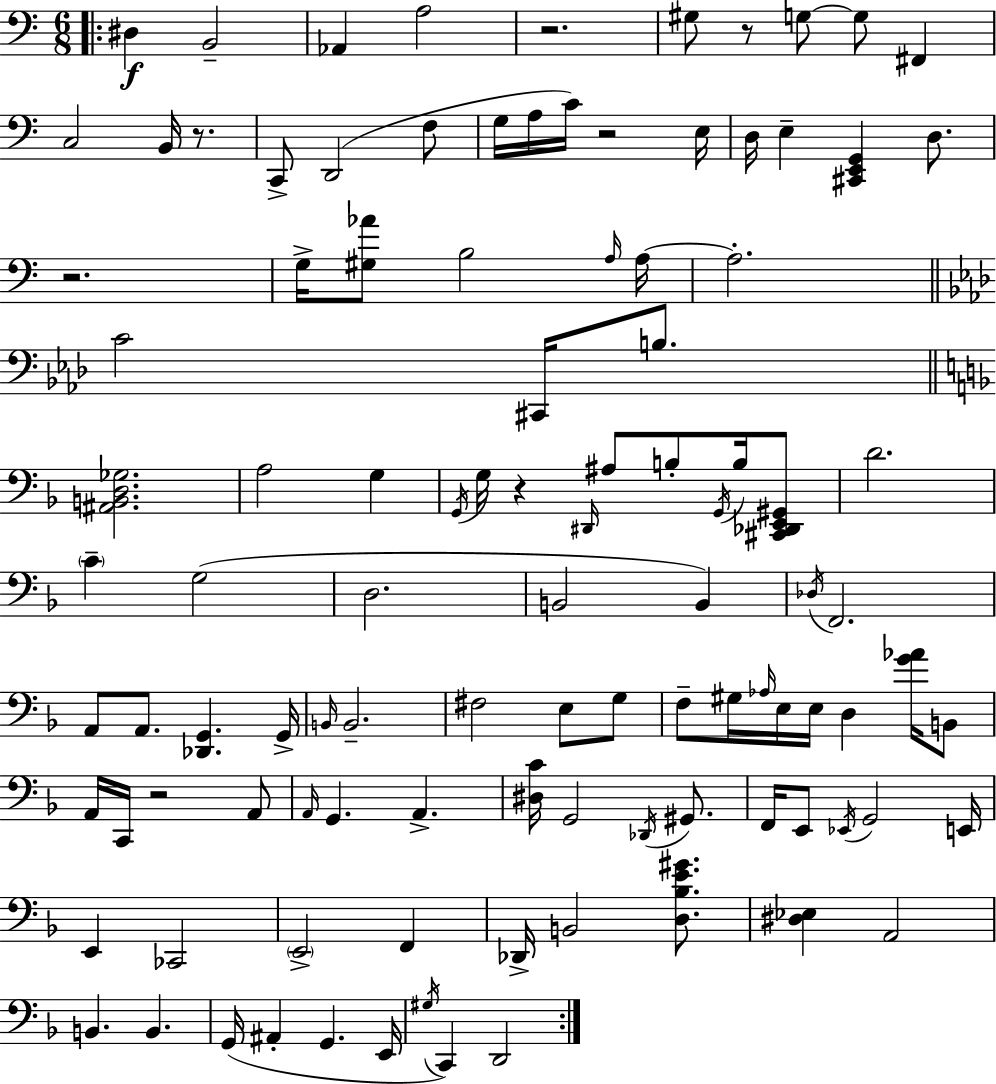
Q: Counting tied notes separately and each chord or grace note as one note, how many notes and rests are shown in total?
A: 106